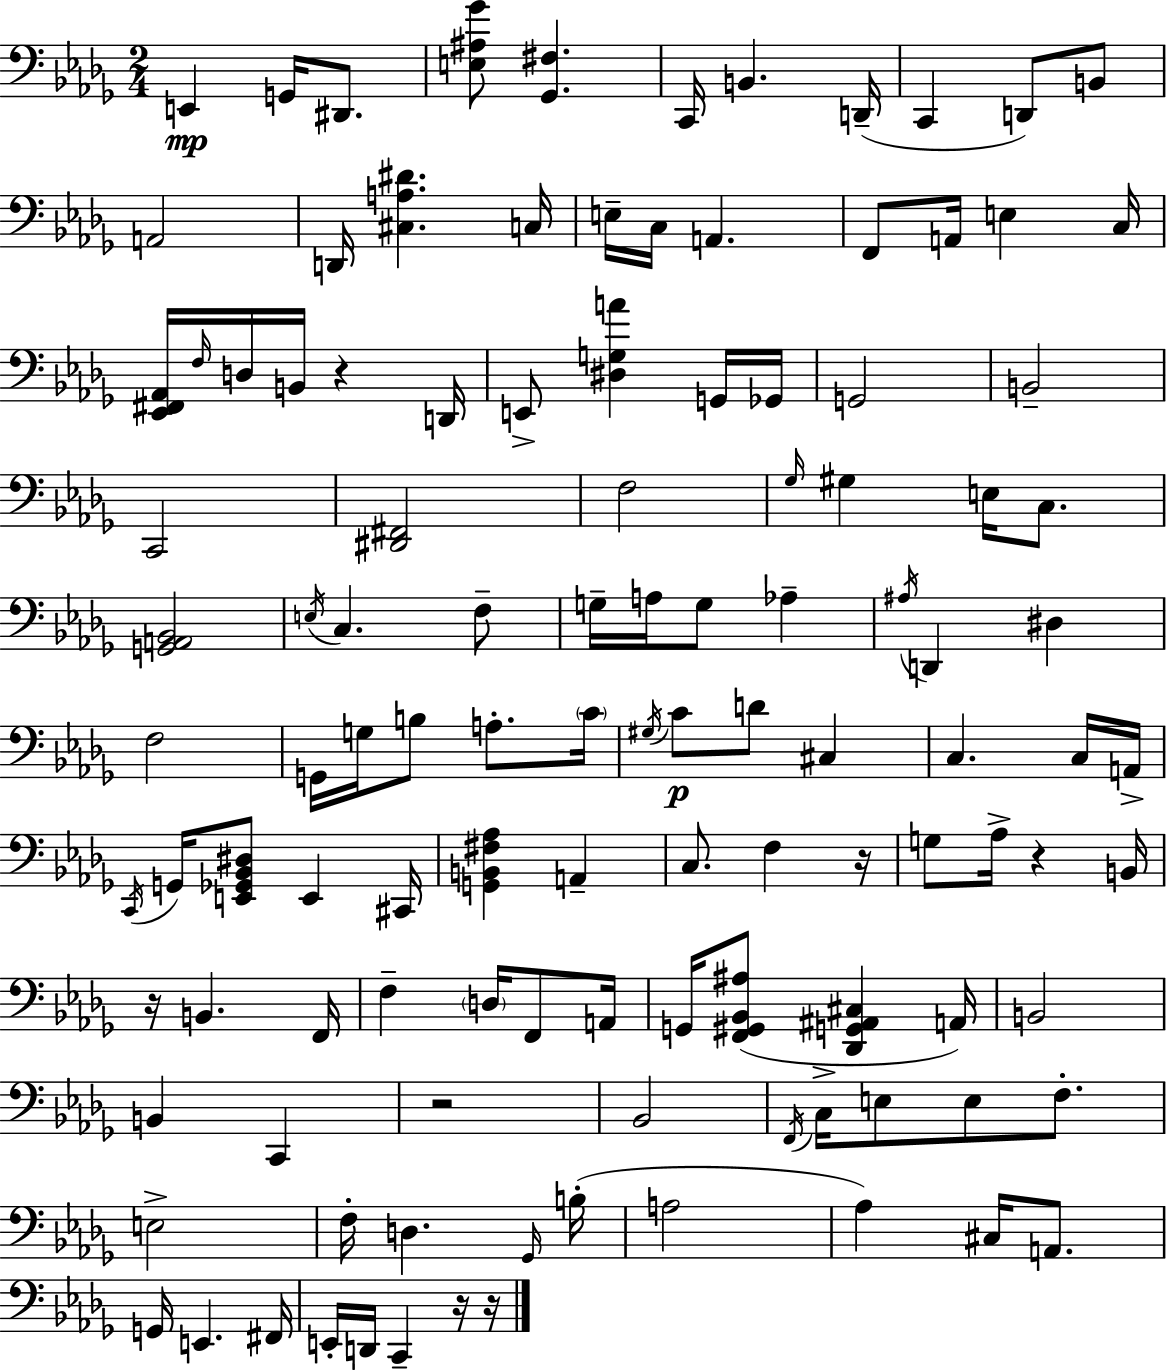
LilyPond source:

{
  \clef bass
  \numericTimeSignature
  \time 2/4
  \key bes \minor
  e,4\mp g,16 dis,8. | <e ais ges'>8 <ges, fis>4. | c,16 b,4. d,16--( | c,4 d,8) b,8 | \break a,2 | d,16 <cis a dis'>4. c16 | e16-- c16 a,4. | f,8 a,16 e4 c16 | \break <ees, fis, aes,>16 \grace { f16 } d16 b,16 r4 d,16 | e,8-> <dis g a'>4 g,16 ges,16 | g,2 | b,2-- | \break c,2 | <dis, fis,>2 | f2 | \grace { ges16 } gis4 e16 c8. | \break <g, a, bes,>2 | \acciaccatura { e16 } c4. f8-- | g16-- a16 g8 aes4-- | \acciaccatura { ais16 } d,4 dis4 | \break f2 | g,16 g16 b8 a8.-. \parenthesize c'16 | \acciaccatura { gis16 }\p c'8 d'8 cis4 | c4. c16 a,16-> | \break \acciaccatura { c,16 } g,16 <e, ges, bes, dis>8 e,4 cis,16 | <g, b, fis aes>4 a,4-- | c8. f4 r16 | g8 aes16-> r4 b,16 | \break r16 b,4. f,16 | f4-- \parenthesize d16 f,8 a,16 | g,16 <f, gis, bes, ais>8( <des, g, ais, cis>4 a,16) | b,2 | \break b,4 c,4 | r2 | bes,2 | \acciaccatura { f,16 } c16-> e8 e8 f8.-. | \break e2-> | f16-. d4. \grace { ges,16 } b16-.( | a2 | aes4) cis16 a,8. | \break g,16 e,4. fis,16 | e,16-. d,16 c,4-- r16 r16 | \bar "|."
}